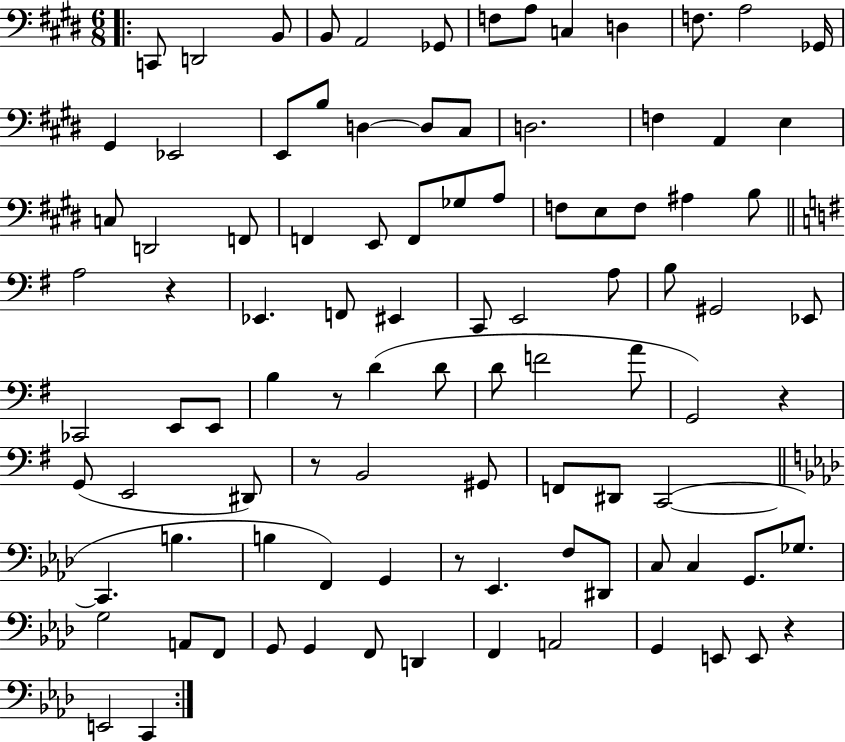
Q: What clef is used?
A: bass